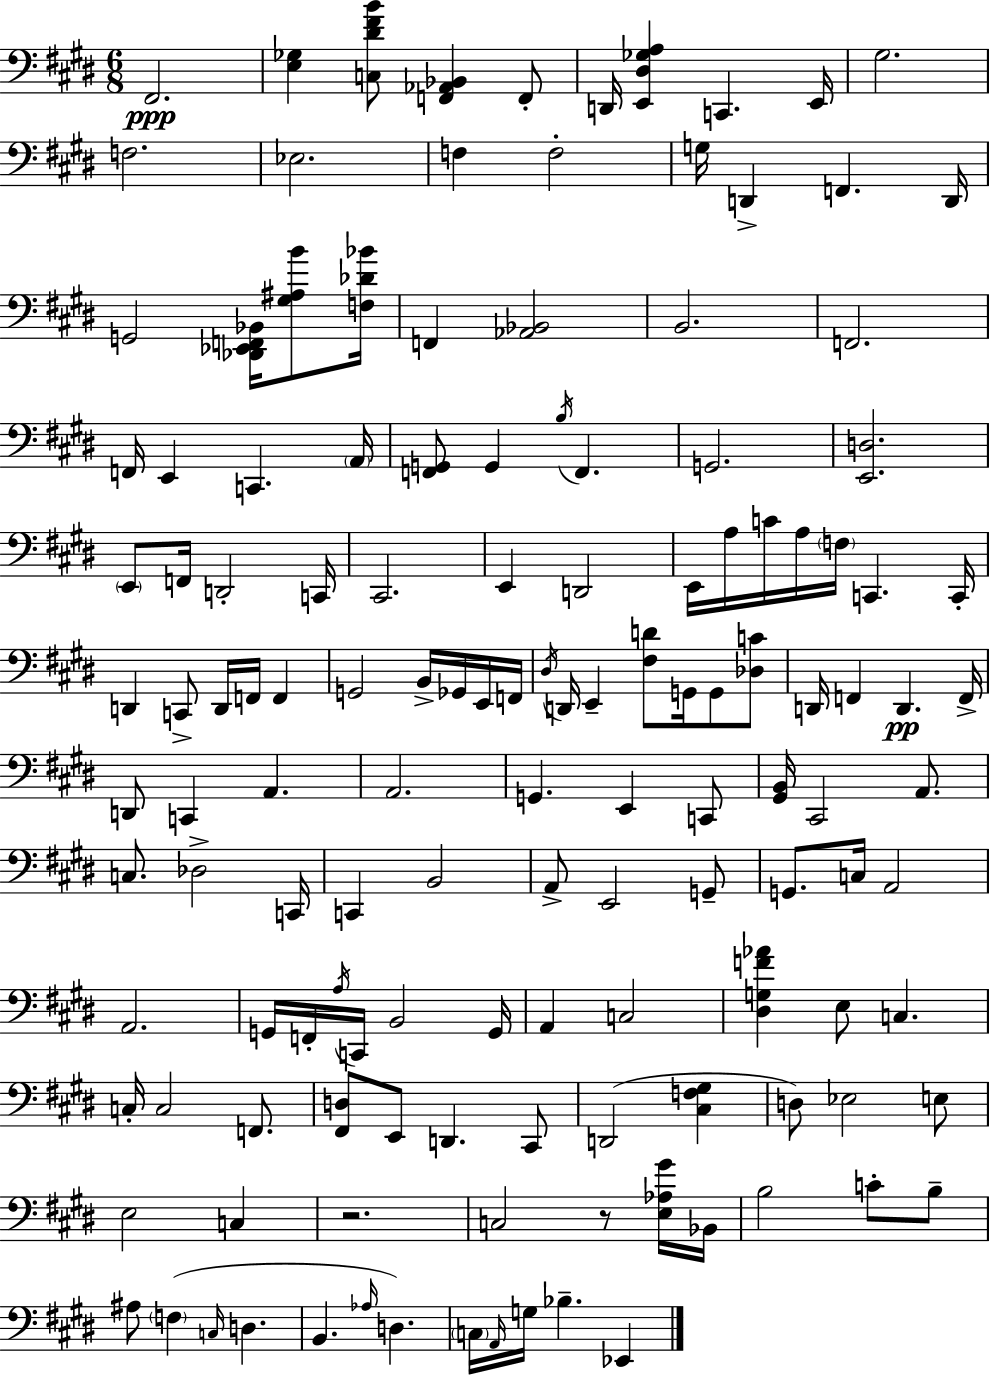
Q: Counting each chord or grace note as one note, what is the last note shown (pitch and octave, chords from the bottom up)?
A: Eb2